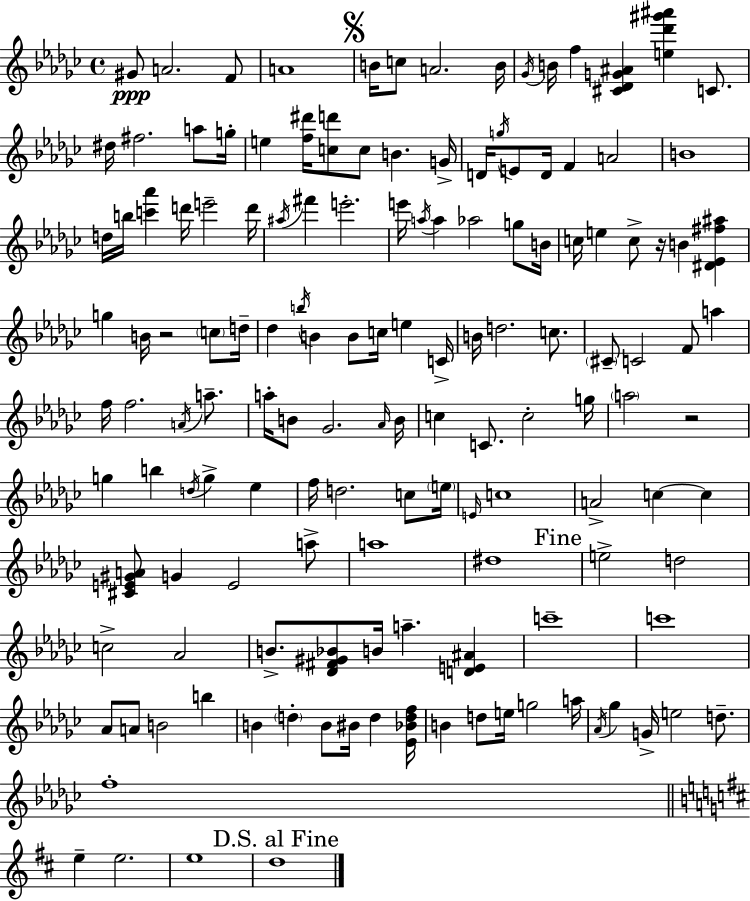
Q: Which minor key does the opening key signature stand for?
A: Eb minor